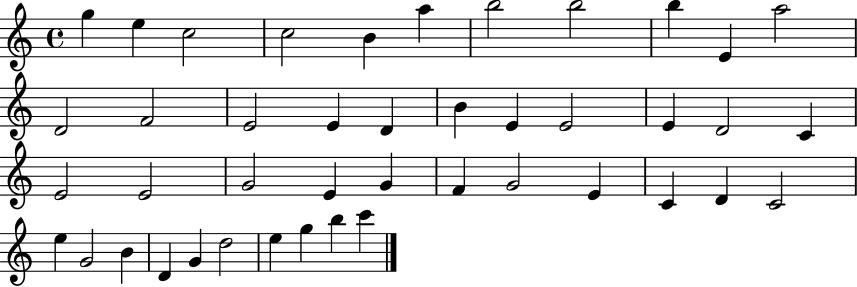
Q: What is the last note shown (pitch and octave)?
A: C6